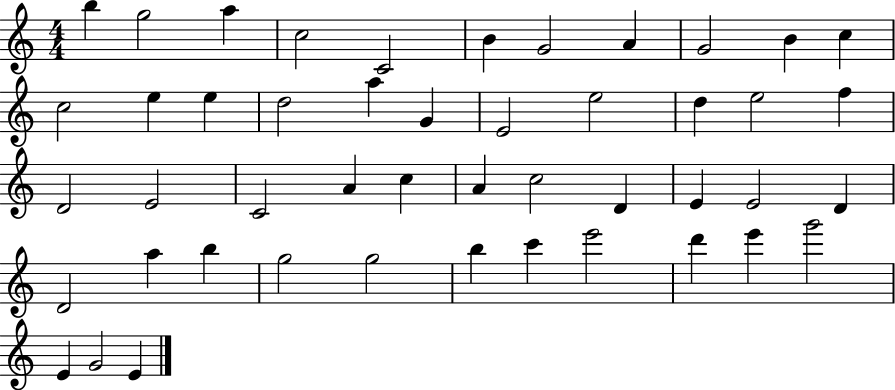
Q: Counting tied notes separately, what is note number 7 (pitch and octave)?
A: G4